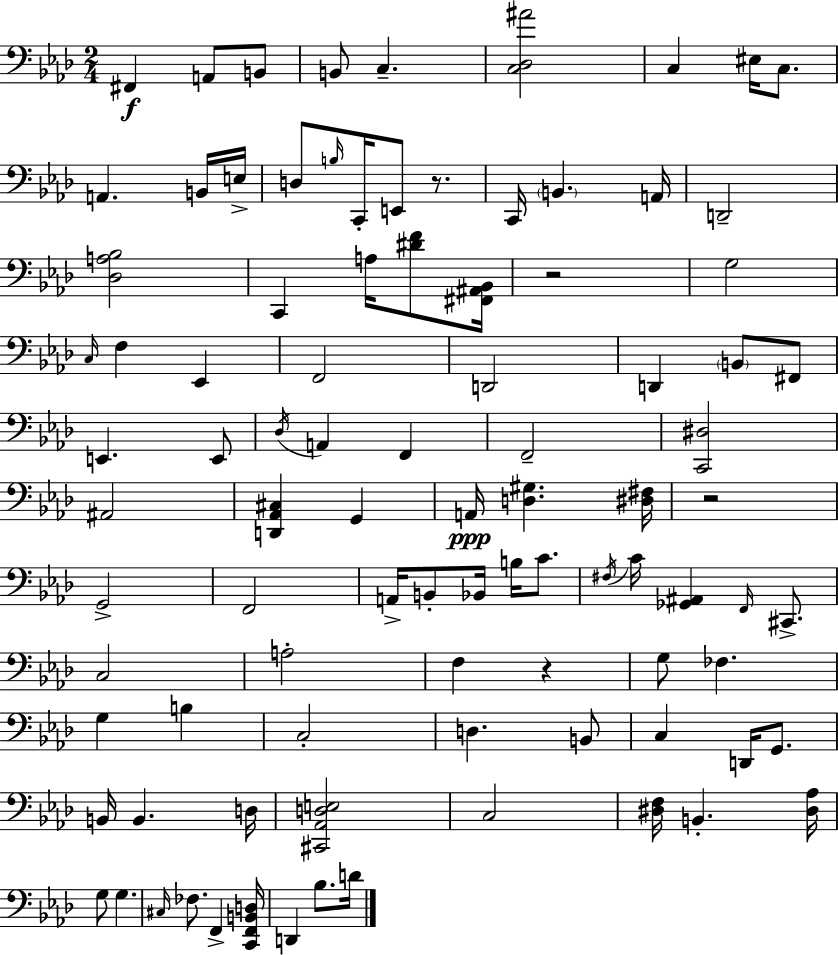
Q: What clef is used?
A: bass